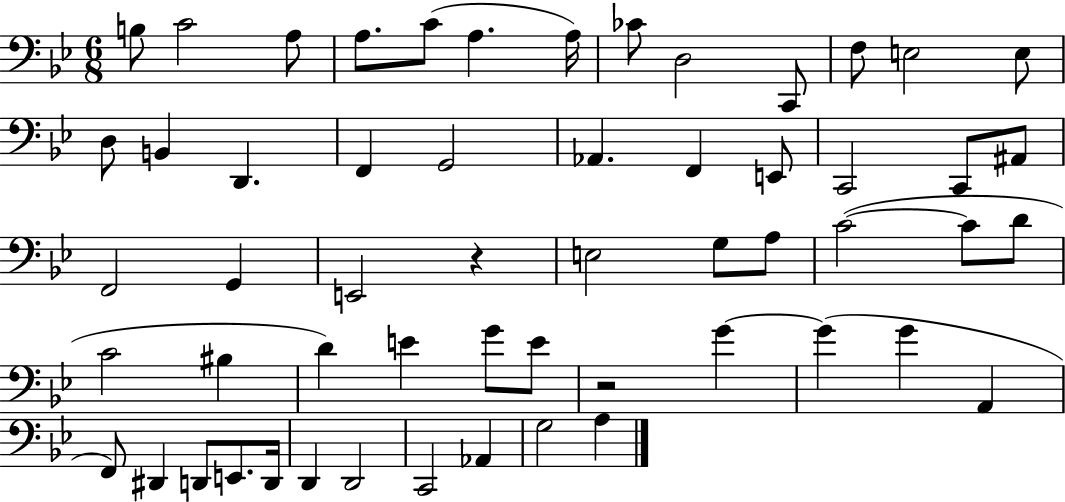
X:1
T:
M:6/8
L:1/8
K:Bb clef=bass
=B, C4 A, | A,3/2 (C A,3 A,/2) | _C D,4 =C,, | F, =E,4 =E, |
D, =B,,2 D,,3 | F,,2 G,,4 | _A,,3 F,,2 =E,, | C,,4 C,, ^A,, |
F,,4 G,,2 | =E,,4 z2 | =E,4 G, A, | (C4- C D |
C4 ^B,2 | D2) =E2 G =E | z4 G2- | (G2 G2 A,,2 |
F,,) ^D,,2 =D,, =E,,3/2 =D,,/2 | D,,2 D,,4 | C,,4 _A,,2 | G,4 A,2 |]